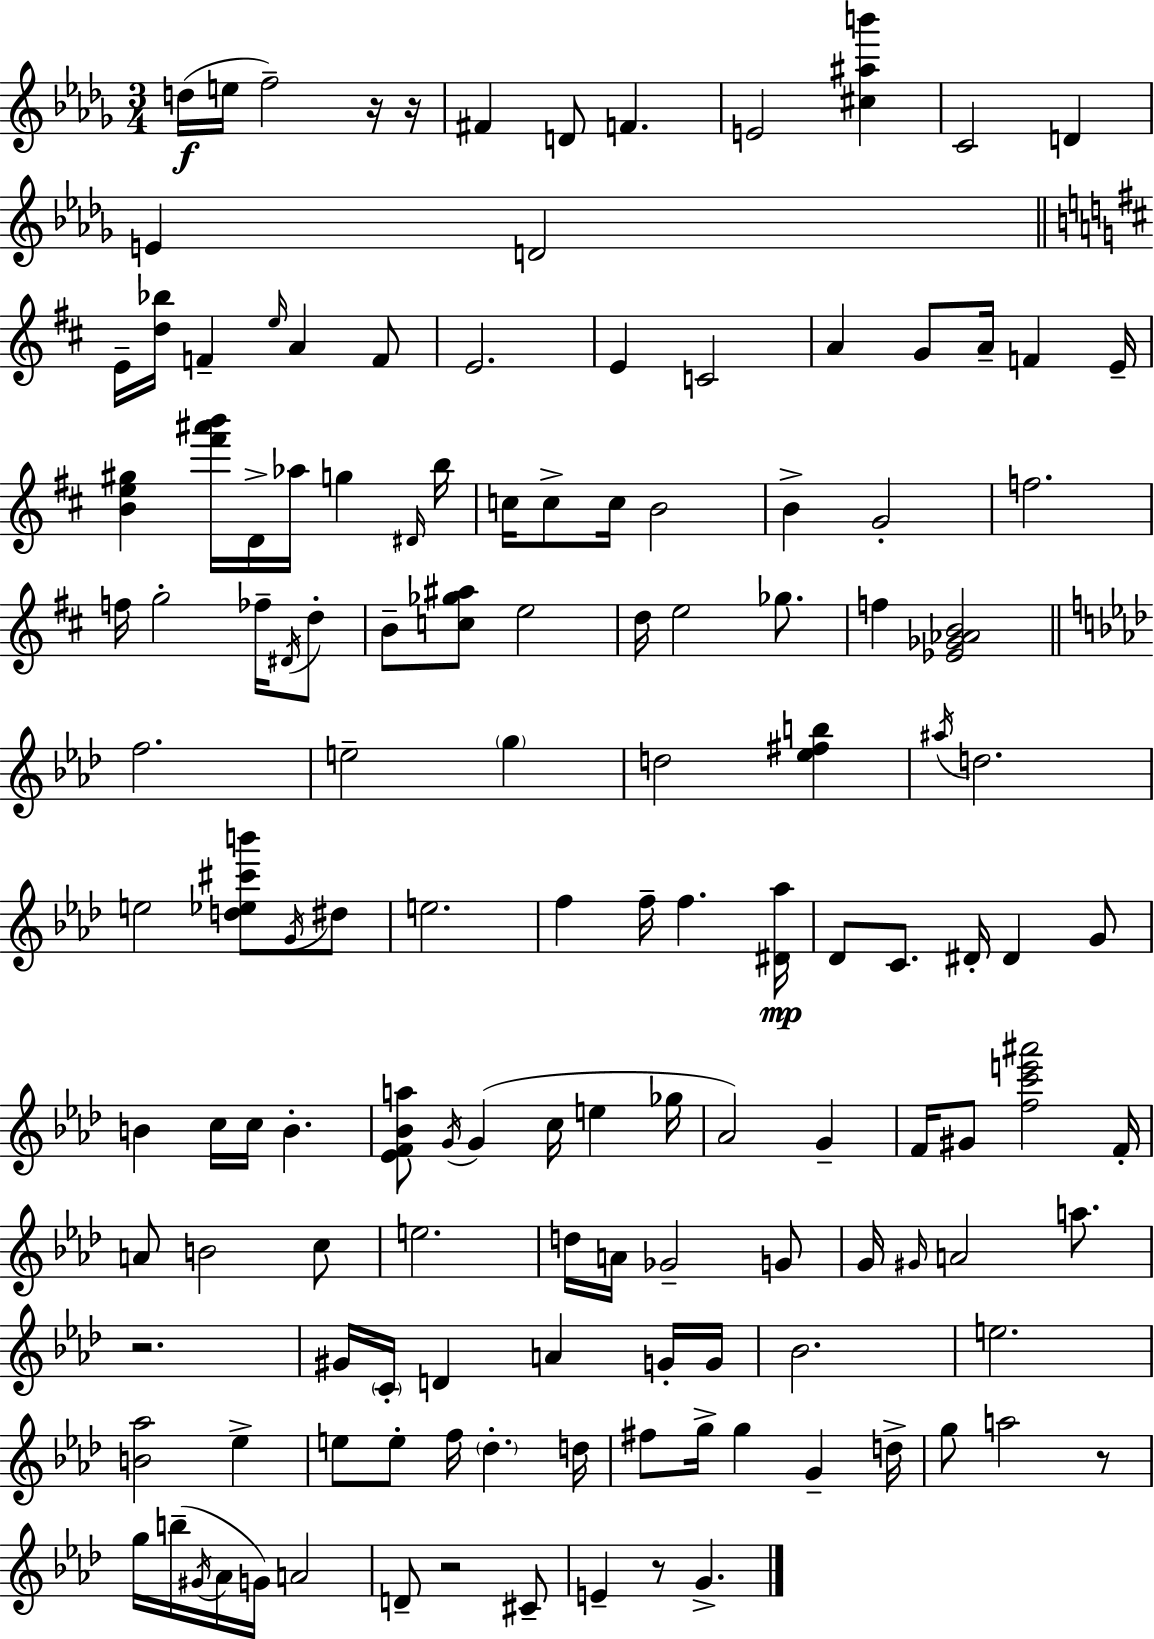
{
  \clef treble
  \numericTimeSignature
  \time 3/4
  \key bes \minor
  d''16(\f e''16 f''2--) r16 r16 | fis'4 d'8 f'4. | e'2 <cis'' ais'' b'''>4 | c'2 d'4 | \break e'4 d'2 | \bar "||" \break \key d \major e'16-- <d'' bes''>16 f'4-- \grace { e''16 } a'4 f'8 | e'2. | e'4 c'2 | a'4 g'8 a'16-- f'4 e'16-- | \break <b' e'' gis''>4 <fis''' ais''' b'''>16 d'16-> aes''16 g''4 \grace { dis'16 } b''16 | c''16 c''8-> c''16 b'2 | b'4-> g'2-. | f''2. | \break f''16 g''2-. fes''16-- \acciaccatura { dis'16 } d''8-. | b'8-- <c'' ges'' ais''>8 e''2 | d''16 e''2 ges''8. | f''4 <ees' ges' aes' b'>2 | \break \bar "||" \break \key aes \major f''2. | e''2-- \parenthesize g''4 | d''2 <ees'' fis'' b''>4 | \acciaccatura { ais''16 } d''2. | \break e''2 <d'' ees'' cis''' b'''>8 \acciaccatura { g'16 } dis''8 | e''2. | f''4 f''16-- f''4. <dis' aes''>16\mp | des'8 c'8. dis'16-. dis'4 g'8 | \break b'4 c''16 c''16 b'4.-. | <ees' f' bes' a''>8 \acciaccatura { g'16 } g'4( c''16 e''4 ges''16 | aes'2) g'4-- | f'16 gis'8 <f'' c''' e''' ais'''>2 f'16-. | \break a'8 b'2 c''8 | e''2. | d''16 a'16 ges'2-- g'8 | g'16 \grace { gis'16 } a'2 a''8. | \break r2. | gis'16 \parenthesize c'16-. d'4 a'4 g'16-. g'16 | bes'2. | e''2. | \break <b' aes''>2 ees''4-> | e''8 e''8-. f''16 \parenthesize des''4.-. d''16 | fis''8 g''16-> g''4 g'4-- d''16-> | g''8 a''2 r8 | \break g''16 b''16--( \acciaccatura { gis'16 } aes'16 g'16) a'2 | d'8-- r2 cis'8-- | e'4-- r8 g'4.-> | \bar "|."
}